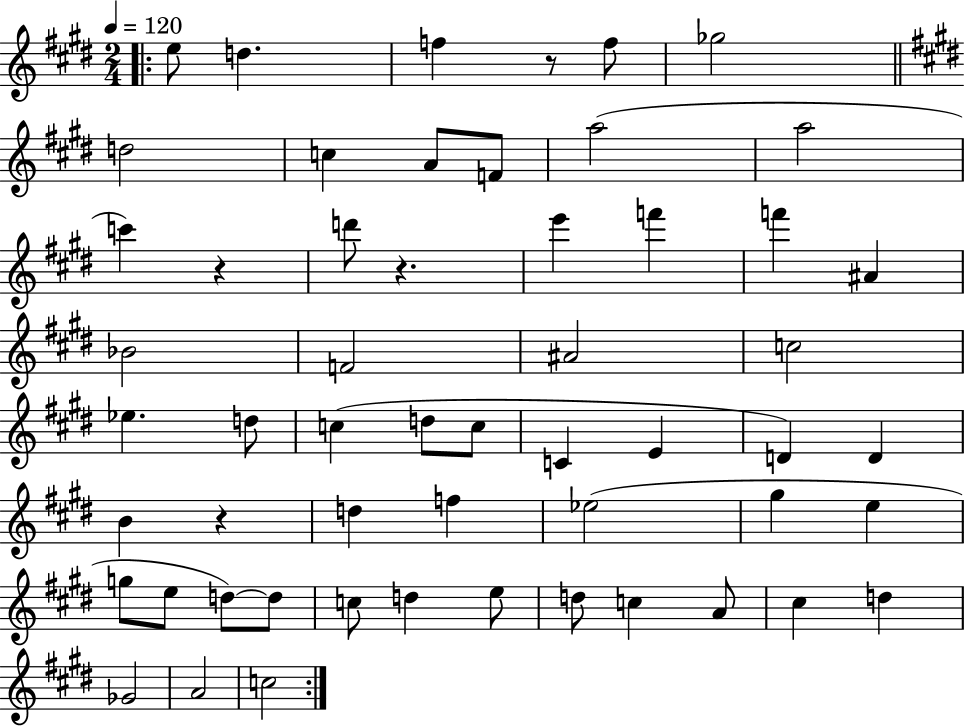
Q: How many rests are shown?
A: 4